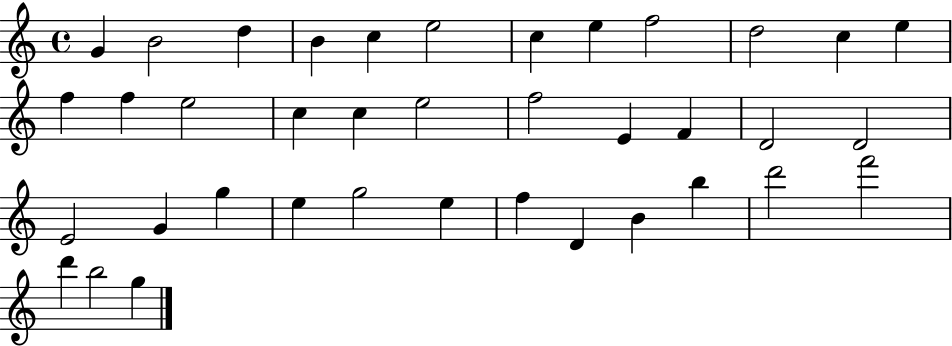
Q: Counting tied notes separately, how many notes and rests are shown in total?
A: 38